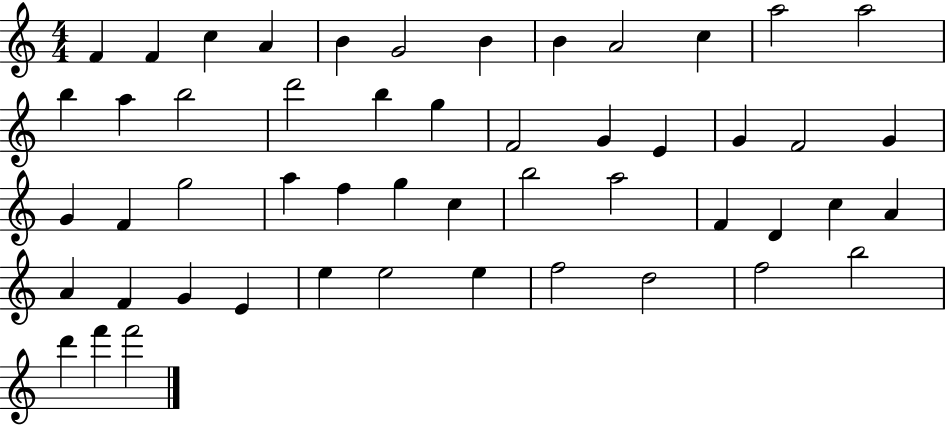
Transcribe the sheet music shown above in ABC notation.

X:1
T:
M:4/4
L:1/8
K:C
F2 F2 c2 A2 | B2 G4 B2 | B2 A4 c2 | a4 a4 |
b2 a2 b4 | d'4 b2 g2 | F4 G2 E2 | G2 F4 G2 |
G2 F2 g4 | a2 f2 g2 c2 | b4 a4 | F2 D2 c2 A2 |
A2 F2 G2 E2 | e2 e4 e2 | f4 d4 | f4 b4 |
d'2 f'2 f'4 |]